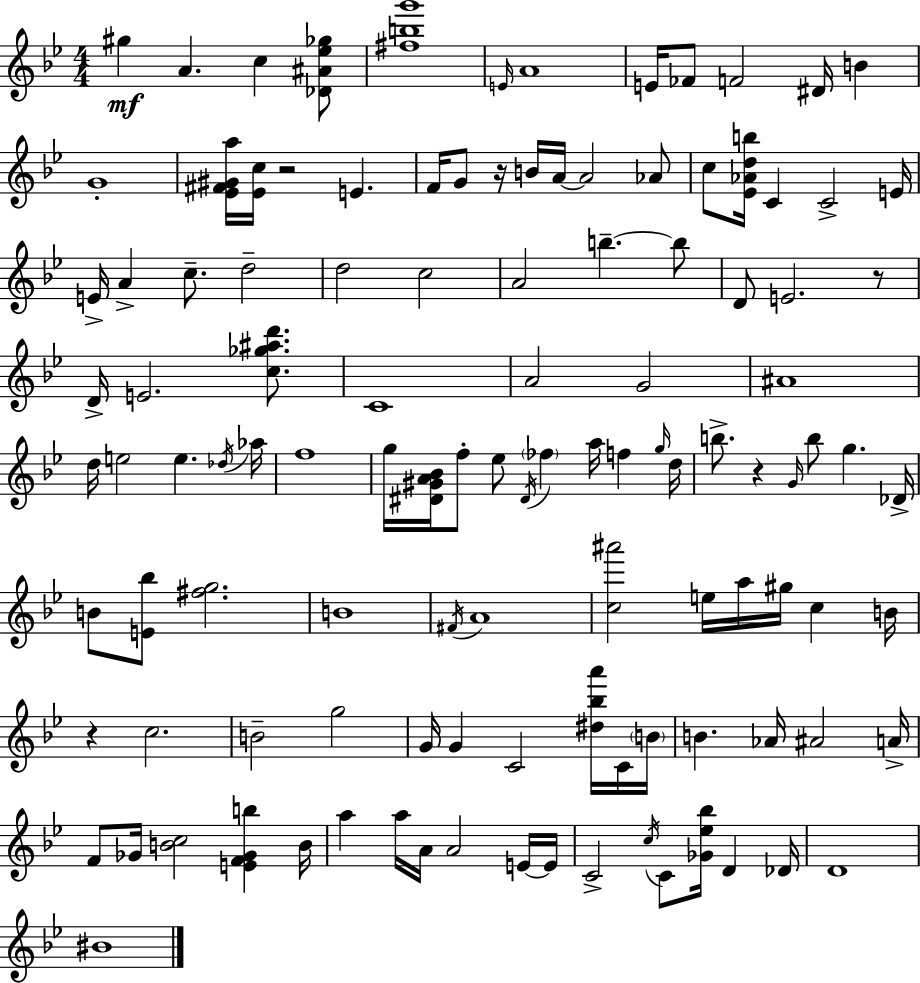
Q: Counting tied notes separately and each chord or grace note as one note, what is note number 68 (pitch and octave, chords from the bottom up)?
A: [E4,Bb5]